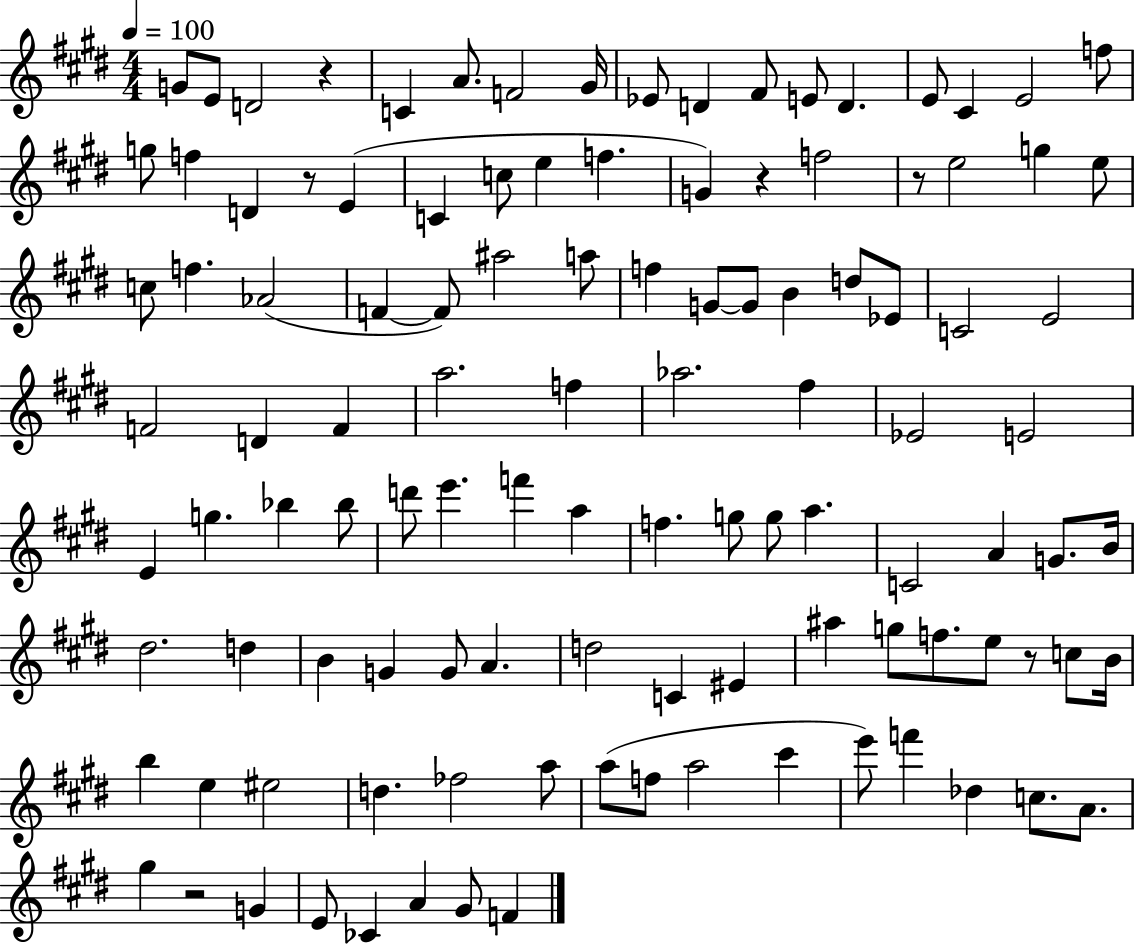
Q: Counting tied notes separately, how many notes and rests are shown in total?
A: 112